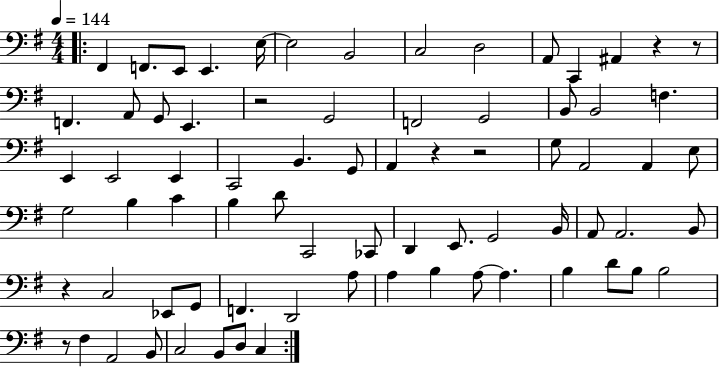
{
  \clef bass
  \numericTimeSignature
  \time 4/4
  \key g \major
  \tempo 4 = 144
  \repeat volta 2 { \bar ".|:" fis,4 f,8. e,8 e,4. e16~ | e2 b,2 | c2 d2 | a,8 c,4 ais,4 r4 r8 | \break f,4. a,8 g,8 e,4. | r2 g,2 | f,2 g,2 | b,8 b,2 f4. | \break e,4 e,2 e,4 | c,2 b,4. g,8 | a,4 r4 r2 | g8 a,2 a,4 e8 | \break g2 b4 c'4 | b4 d'8 c,2 ces,8 | d,4 e,8. g,2 b,16 | a,8 a,2. b,8 | \break r4 c2 ees,8 g,8 | f,4. d,2 a8 | a4 b4 a8~ a4. | b4 d'8 b8 b2 | \break r8 fis4 a,2 b,8 | c2 b,8 d8 c4 | }
}